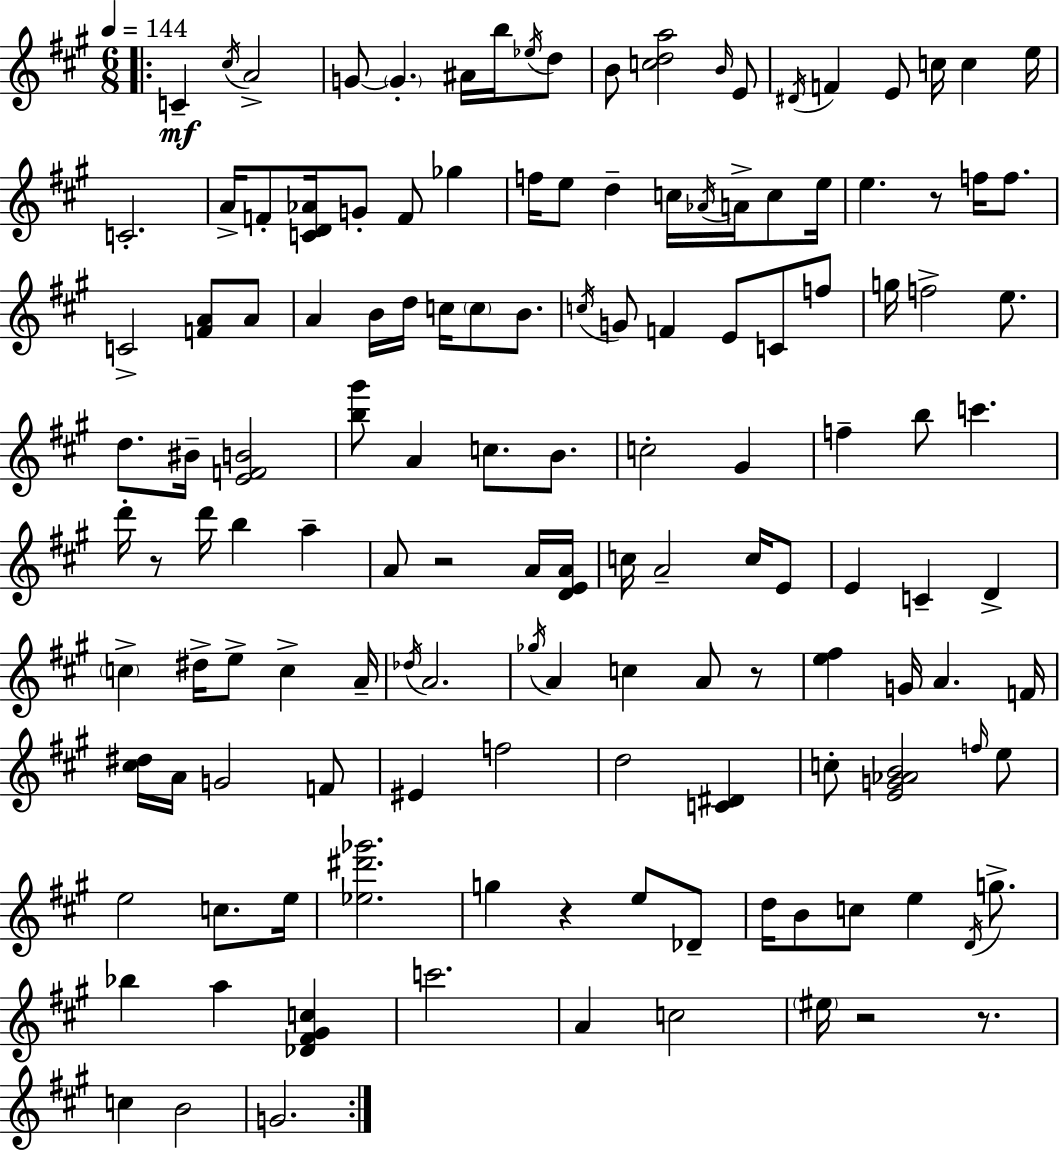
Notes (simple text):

C4/q {C#5/s} A4/h G4/e G4/q. A#4/s B5/s {Eb5/s} D5/e B4/e [C5,D5,A5]/h {B4/s} E4/e {D#4/s} F4/q E4/e C5/s C5/q E5/s C4/h. A4/s F4/e [C4,D4,Ab4]/s G4/e F4/e Gb5/q F5/s E5/e D5/q C5/s {Ab4/s} A4/s C5/e E5/s E5/q. R/e F5/s F5/e. C4/h [F4,A4]/e A4/e A4/q B4/s D5/s C5/s C5/e B4/e. {C5/s} G4/e F4/q E4/e C4/e F5/e G5/s F5/h E5/e. D5/e. B#4/s [E4,F4,B4]/h [B5,G#6]/e A4/q C5/e. B4/e. C5/h G#4/q F5/q B5/e C6/q. D6/s R/e D6/s B5/q A5/q A4/e R/h A4/s [D4,E4,A4]/s C5/s A4/h C5/s E4/e E4/q C4/q D4/q C5/q D#5/s E5/e C5/q A4/s {Db5/s} A4/h. {Gb5/s} A4/q C5/q A4/e R/e [E5,F#5]/q G4/s A4/q. F4/s [C#5,D#5]/s A4/s G4/h F4/e E#4/q F5/h D5/h [C4,D#4]/q C5/e [E4,G4,Ab4,B4]/h {F5/s} E5/e E5/h C5/e. E5/s [Eb5,D#6,Gb6]/h. G5/q R/q E5/e Db4/e D5/s B4/e C5/e E5/q {D4/s} G5/e. Bb5/q A5/q [Db4,F#4,G#4,C5]/q C6/h. A4/q C5/h E#5/s R/h R/e. C5/q B4/h G4/h.